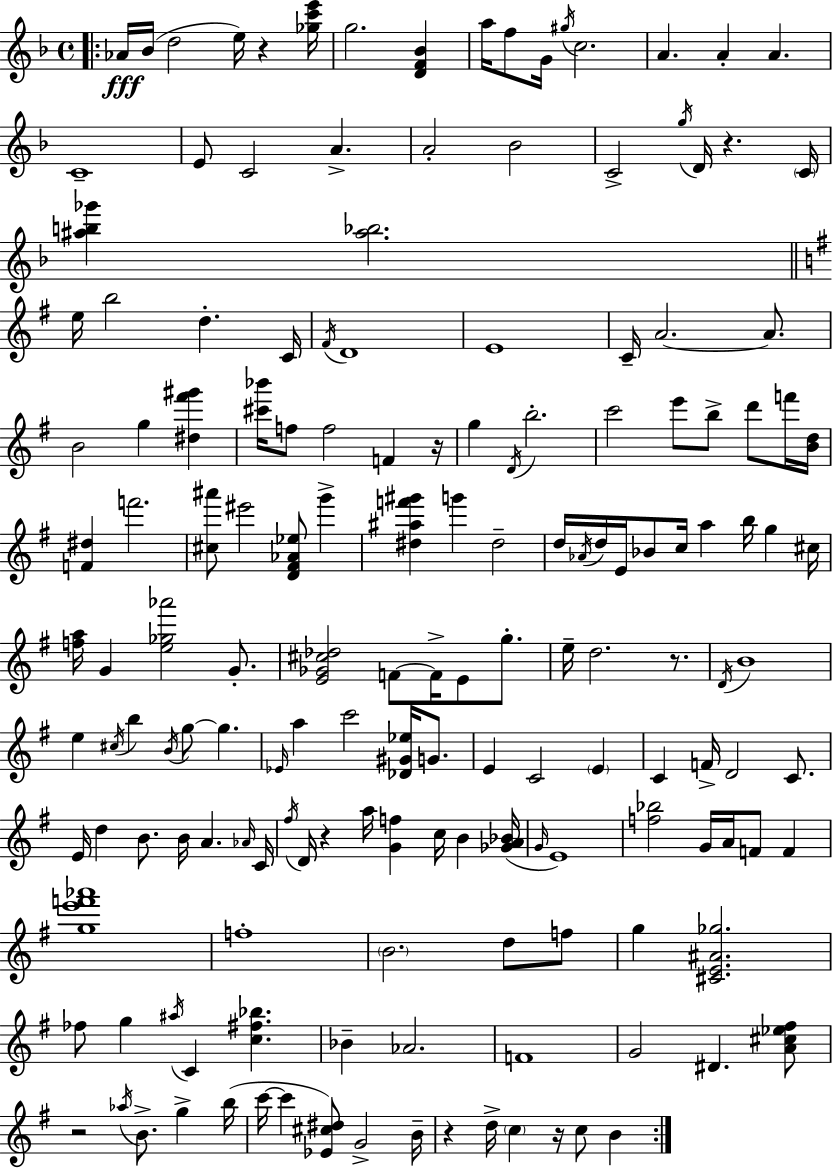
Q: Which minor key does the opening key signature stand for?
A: D minor